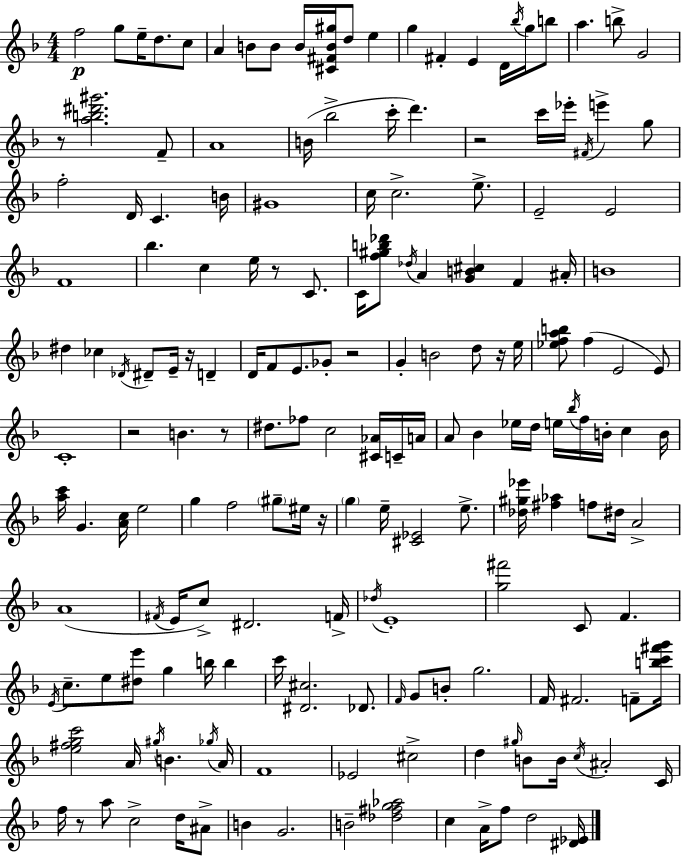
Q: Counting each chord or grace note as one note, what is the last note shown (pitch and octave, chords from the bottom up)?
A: [D#4,Eb4]